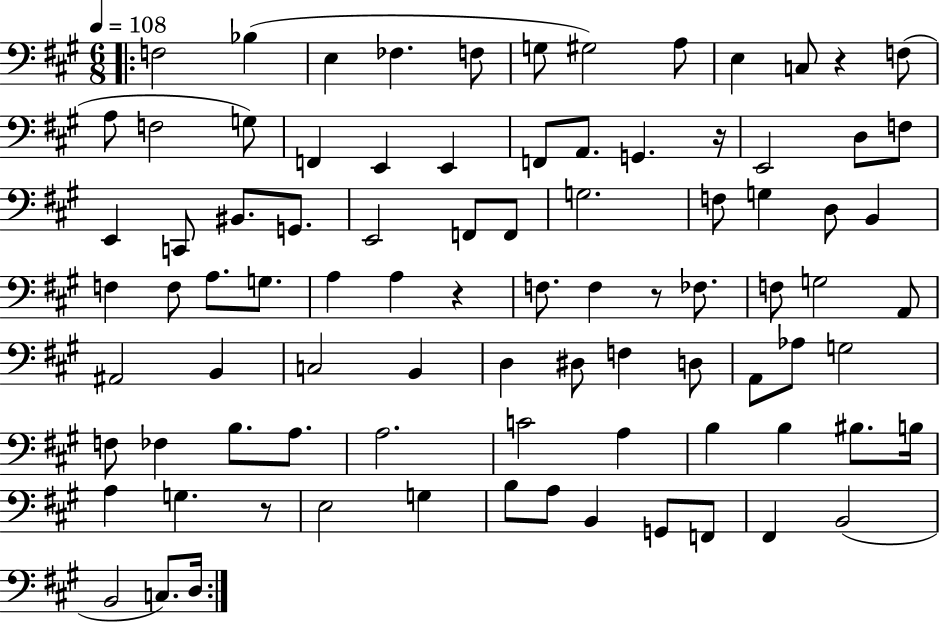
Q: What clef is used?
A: bass